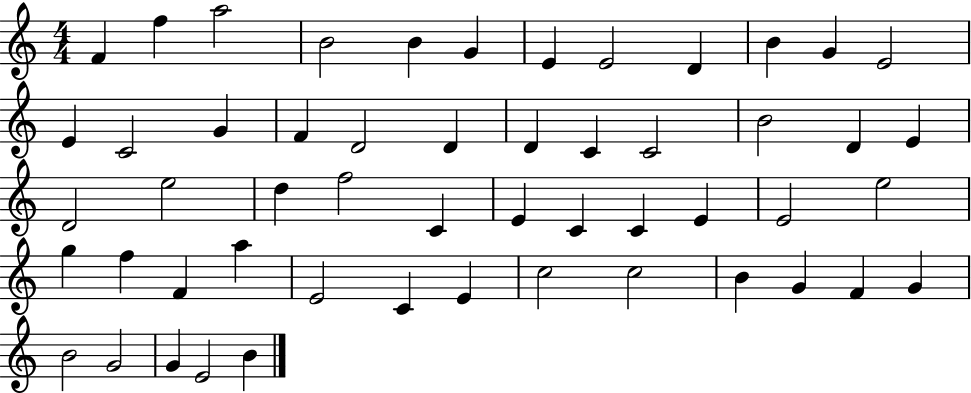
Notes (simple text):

F4/q F5/q A5/h B4/h B4/q G4/q E4/q E4/h D4/q B4/q G4/q E4/h E4/q C4/h G4/q F4/q D4/h D4/q D4/q C4/q C4/h B4/h D4/q E4/q D4/h E5/h D5/q F5/h C4/q E4/q C4/q C4/q E4/q E4/h E5/h G5/q F5/q F4/q A5/q E4/h C4/q E4/q C5/h C5/h B4/q G4/q F4/q G4/q B4/h G4/h G4/q E4/h B4/q